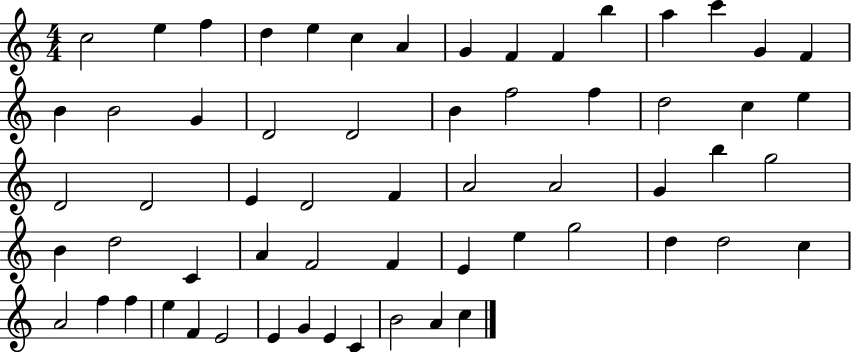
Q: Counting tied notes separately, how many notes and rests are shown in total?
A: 61